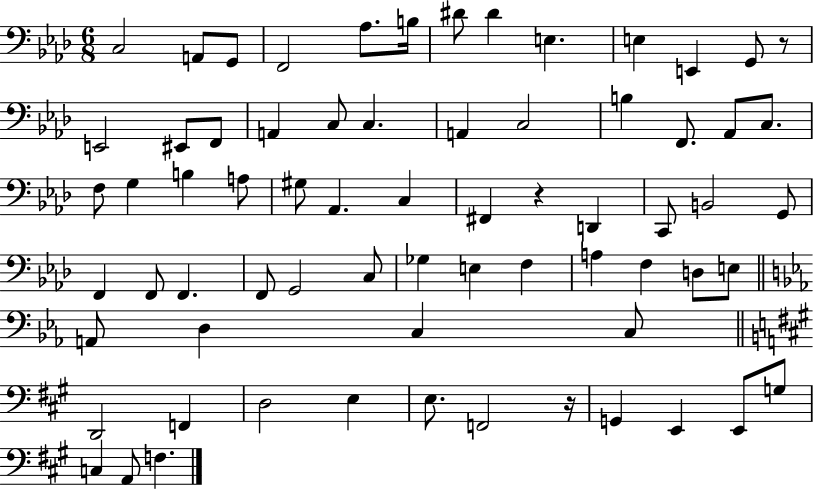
X:1
T:
M:6/8
L:1/8
K:Ab clef=bass
C,4 =A,, G,, | F,,4 A,3/2 =B,/2 | ^D ^D2 =E,3 | =E,2 =E,,2 G,, z |
=E,,4 ^E,, F,, | =A,,2 C, C,3 | =A,,2 C,4 | =B,2 F,,3/2 A,, C,3/2 |
F, G,2 =B,2 =A, | ^G, A,,3 C,2 | ^F,,2 z2 =D,,2 | C,, =B,,4 G,, |
F,,2 F,, F,,3 | F,, G,,4 C, | _G,2 =E,2 F,2 | =A,2 F,2 =D, =E, ||
K:Cm clef=bass
=A,, D,2 C,2 C, ||
K:A clef=bass
D,,4 =F,,2 | D,4 E,2 | E,3/2 =F,,4 z/2 | =G,,2 E,,2 E,, =G, |
=C,2 A,, =F,3 |]